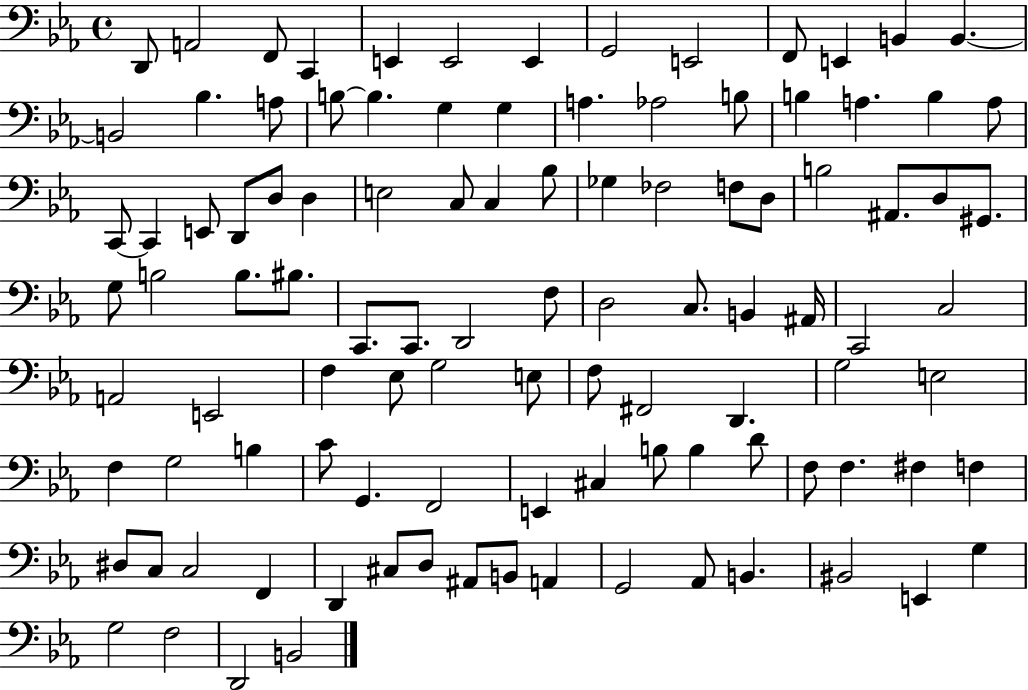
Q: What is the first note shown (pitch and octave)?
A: D2